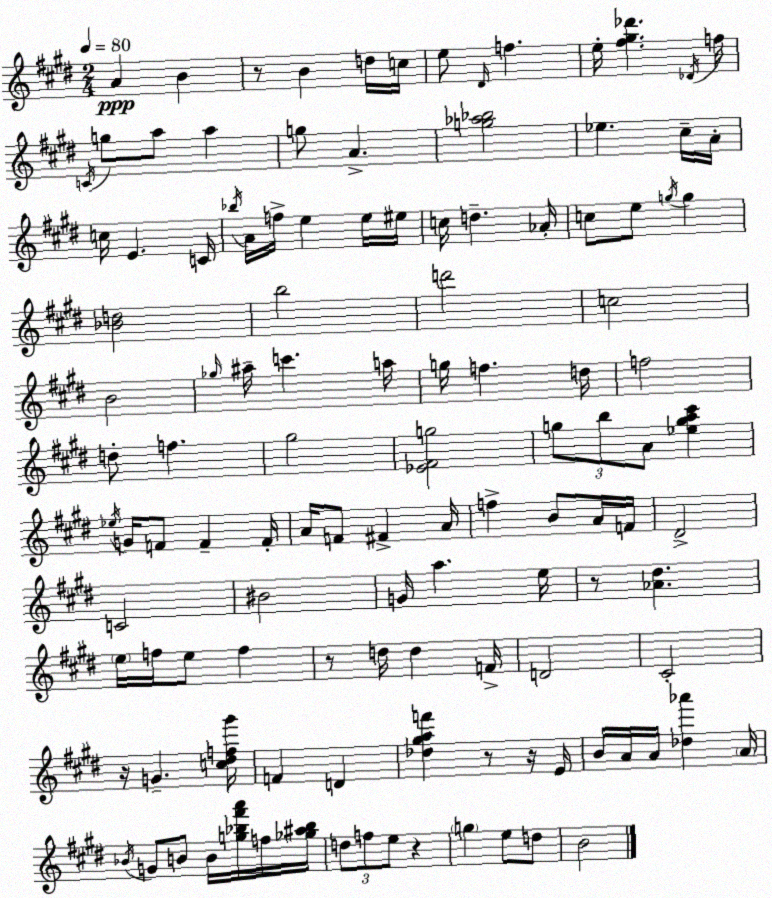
X:1
T:
M:2/4
L:1/8
Q:1/4=80
K:E
!ppp!A2 B2 | z B2 =d/2 =c/2 | e {D/2} =f3 | .e/2 [fg_d']3 {/_D/2} =f/2 |
{/=C/2} =g a a2 | =g !accent!A3 | [=g_a_b]4 | _e3 !tenuto!c/2 .A/2 |
=c/2 E3 =C/2 | {/_b/2} A/2 !accent!=f/2 e2 e/2 ^e/2 | =c/2 !tenuto!=d3 ._A/2 | =c e {/=g/2} =g2 |
[_B=d]4 | b4 | =d'4 | =c4 |
B4 | {_g/2} !tenuto!^a/2 =c'3 =a/2 | =g/2 =f3 =d/2 | =f4 |
.=d =f3 | g4 | [_EF=g]4 | (3=g b A [_e=gac']2 |
{/_e/2} =G/2 =F !tenuto!=F2 .=F/2 | A/2 =F !accent!^F2 A/2 | !accent!=f2 B A/2 =F/2 | !accent!D4 |
=C4 | ^B4 | =G/2 a3 e/2 | z [_Ad]3 |
e/2 =f/2 e =f2 | z =d/2 =d2 !accent!=F/2 | =D4 | .C4 |
z/2 !tenuto!=G3 [=cd=f^g']/2 | =F2 =D2 | [_dga=f']2 z z/2 E/2 | B/2 A/2 A/2 [_d_a']2 =A/2 |
{/_B/2} =G =B =B/2 [=g_bf'a']/2 =f/2 [_g^a_b]/2 | (3=d =f e z2 | =g2 e =d | B4 |]